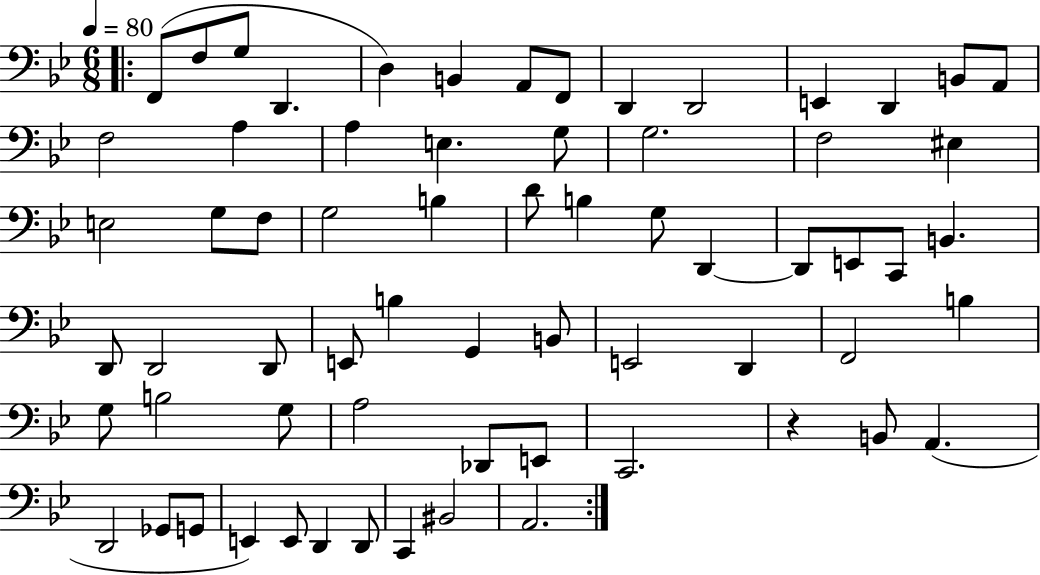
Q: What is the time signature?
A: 6/8